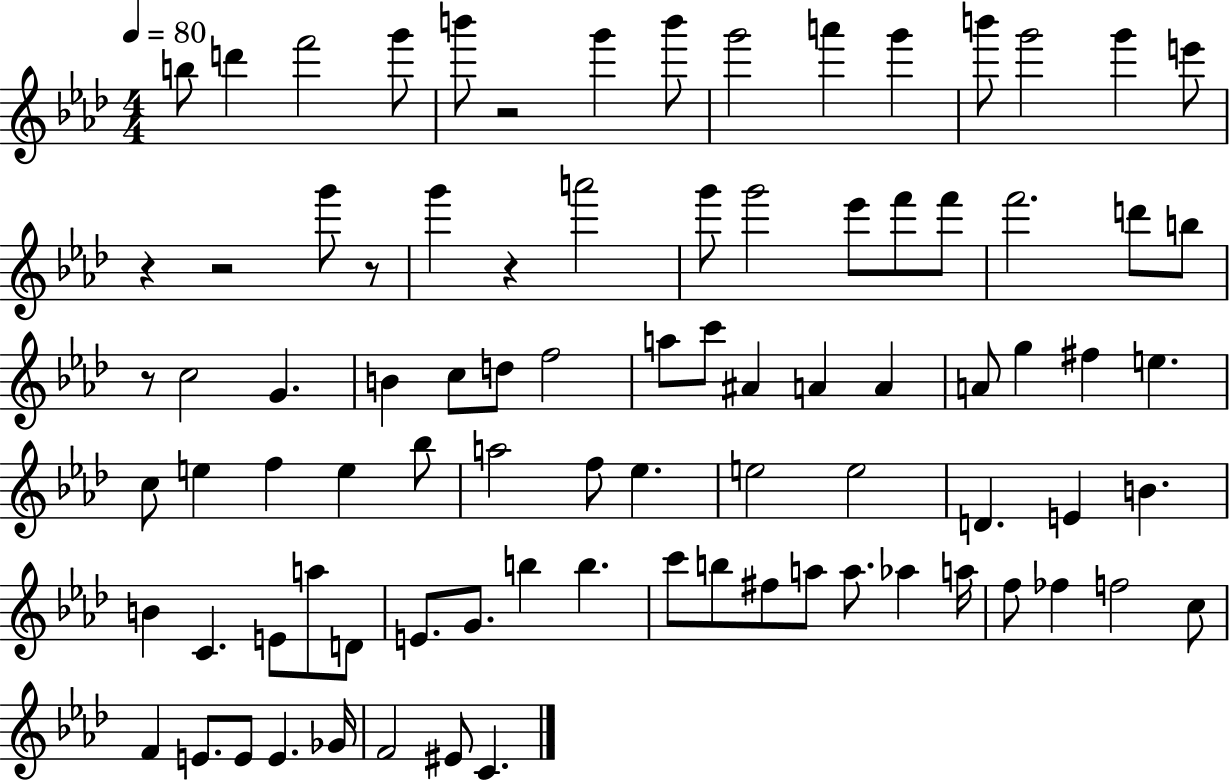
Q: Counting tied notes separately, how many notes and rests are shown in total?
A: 87